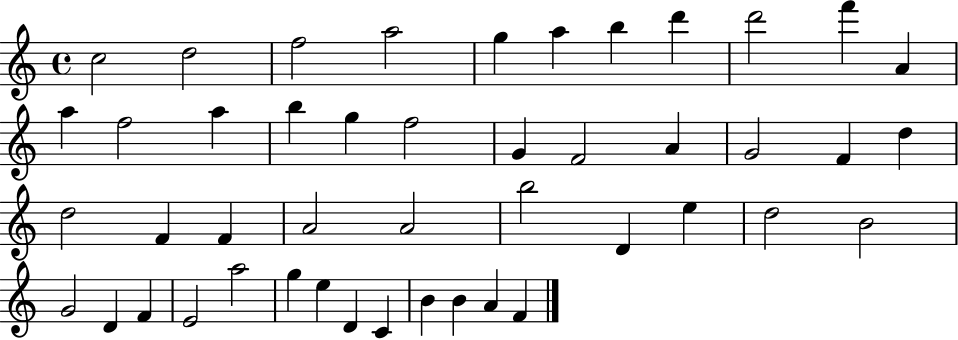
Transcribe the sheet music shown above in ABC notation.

X:1
T:
M:C
L:1/8
K:C
c4 d4 | f4 a4 | g2 a2 b2 d'2 | d'4 f'2 A2 |
a2 f4 a2 | b2 g2 f4 | G2 F4 A2 | G4 F2 d2 |
d4 F2 F2 | A4 A4 | b4 D2 e2 | d4 B4 |
G4 D2 F2 | E4 a4 | g2 e2 D2 C2 | B2 B2 A2 F2 |]